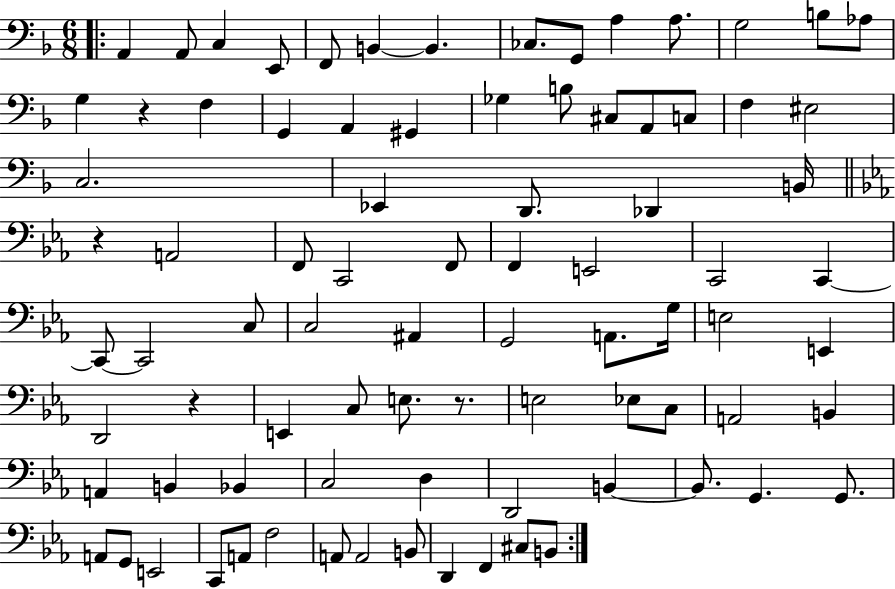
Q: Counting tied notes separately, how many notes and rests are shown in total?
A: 85